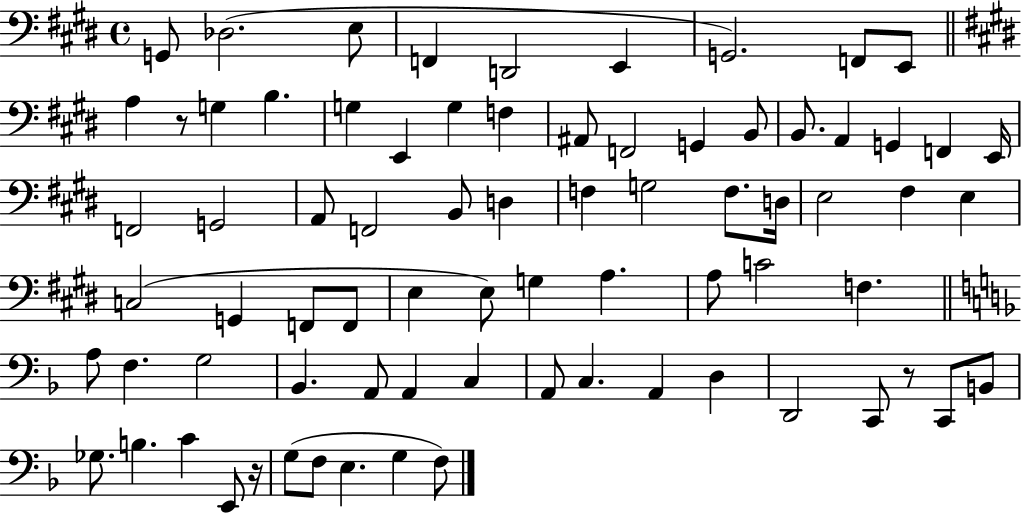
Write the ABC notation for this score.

X:1
T:
M:C
L:1/8
K:E clef=bass
=G,, (_D,6 E, | =F,,2 =D,,4 E,,2 | =G,,6) =F,, E,, ||
K:E clef=bass
A,2 z =G,2 B,3 | =G,2 E,,2 =G,2 =F,2 | ^A,, =F,,4 =G,,2 B,, | B,,3/2 A,,2 =G,,2 =F,,2 E,,/2 |
=F,,4 =G,,4 | A,, =F,,4 B,, =D,2 | =F,2 =G,4 =F,3/2 =D,/2 | E,4 F,2 E,2 |
(=C,4 =G,,2 =F,, =F,, | E,2 E,) =G,2 A,3 | A, =C4 =F,3 ||
K:F clef=bass
A, F,3 G,4 | B,,3 A,, A,,2 C,2 | A,, C,3 A,,2 D,2 | D,,4 C,, z C,, =B,, |
_G,3/2 =B,3 C2 E,, z/2 | (G, F, E,3 G,2 F,) |]